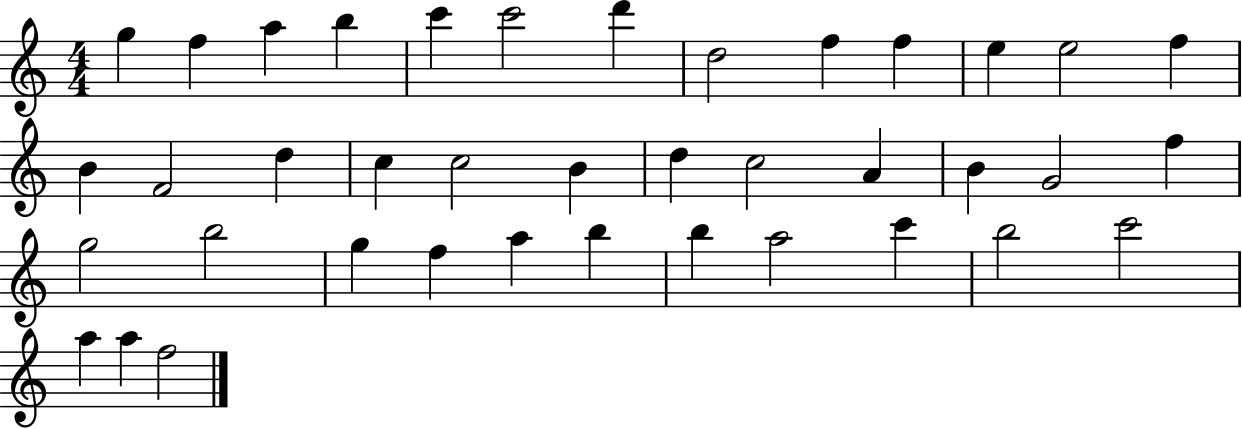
G5/q F5/q A5/q B5/q C6/q C6/h D6/q D5/h F5/q F5/q E5/q E5/h F5/q B4/q F4/h D5/q C5/q C5/h B4/q D5/q C5/h A4/q B4/q G4/h F5/q G5/h B5/h G5/q F5/q A5/q B5/q B5/q A5/h C6/q B5/h C6/h A5/q A5/q F5/h